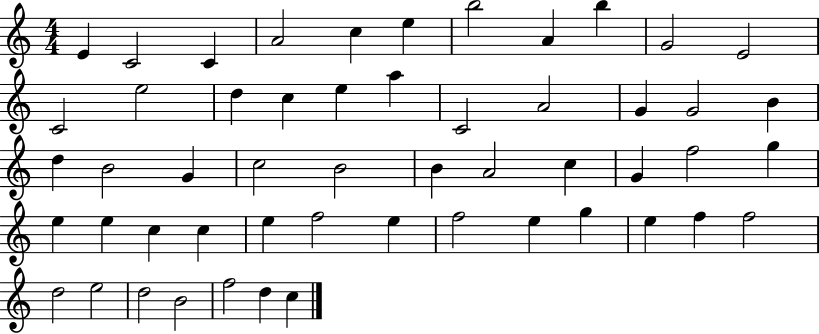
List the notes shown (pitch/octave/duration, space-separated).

E4/q C4/h C4/q A4/h C5/q E5/q B5/h A4/q B5/q G4/h E4/h C4/h E5/h D5/q C5/q E5/q A5/q C4/h A4/h G4/q G4/h B4/q D5/q B4/h G4/q C5/h B4/h B4/q A4/h C5/q G4/q F5/h G5/q E5/q E5/q C5/q C5/q E5/q F5/h E5/q F5/h E5/q G5/q E5/q F5/q F5/h D5/h E5/h D5/h B4/h F5/h D5/q C5/q